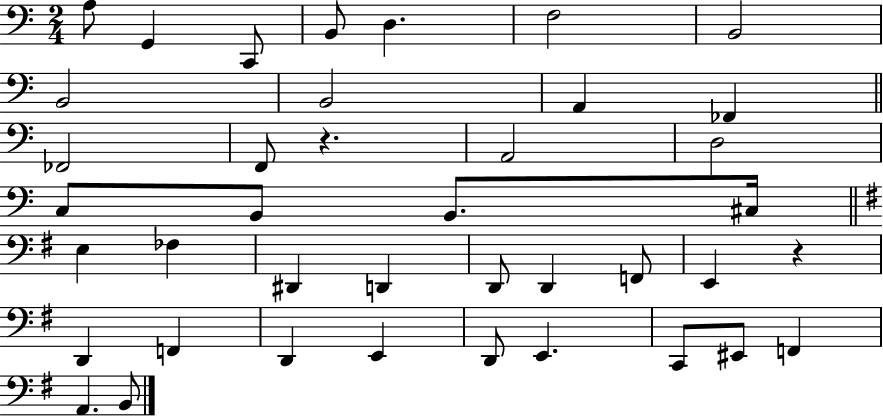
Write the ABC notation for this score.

X:1
T:
M:2/4
L:1/8
K:C clef=bass
A, G,,2 C,, | B,, D,3 | F,4 | B,,4 |
B,,4 | B,,4 | A,,2 _F,,2 ||
K:Am clef=bass
_F,,4 | F,, z3 | A,,4 | D,4 |
C, B,, B,,3/2 ^C,/2 ||
K:Em clef=bass
E,2 _F,2 | ^D,,2 =D,,2 | D,, D,,2 =F,, | E,,2 z2 |
D,,2 =F,,2 | D,,2 E,,2 | D,, E,,3 | C,, ^E,, =F,,2 |
A,,3 B,, |]